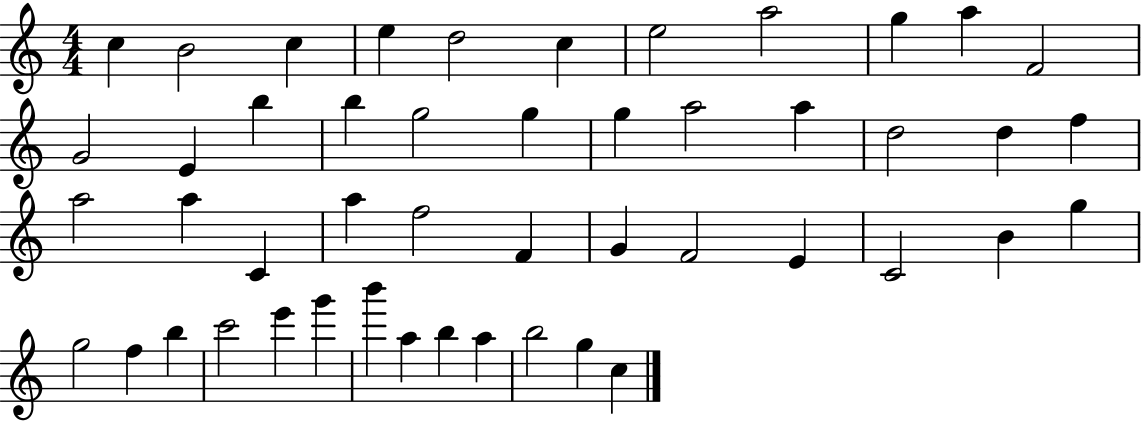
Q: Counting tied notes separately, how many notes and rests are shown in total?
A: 48